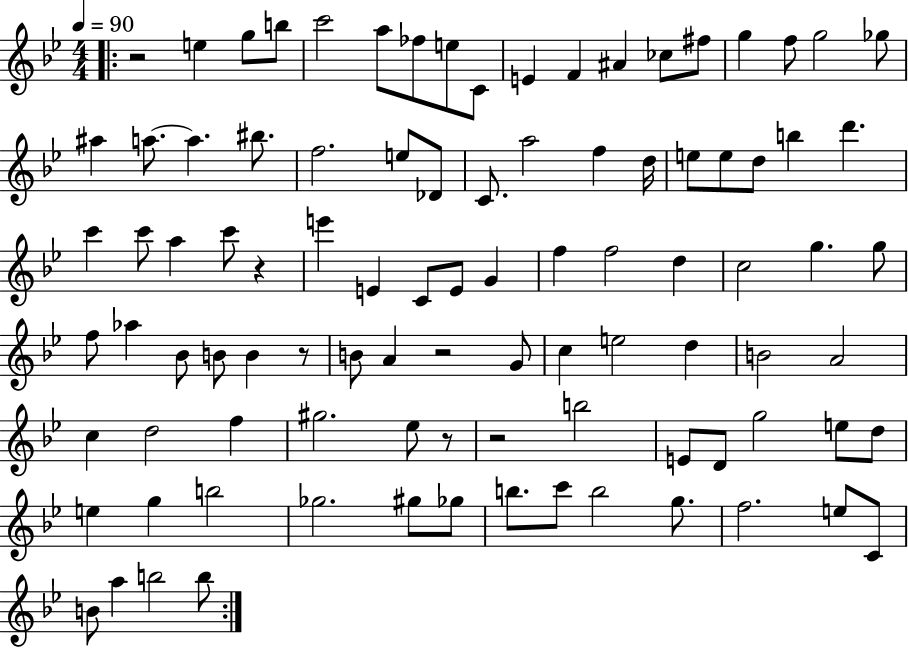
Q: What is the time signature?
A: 4/4